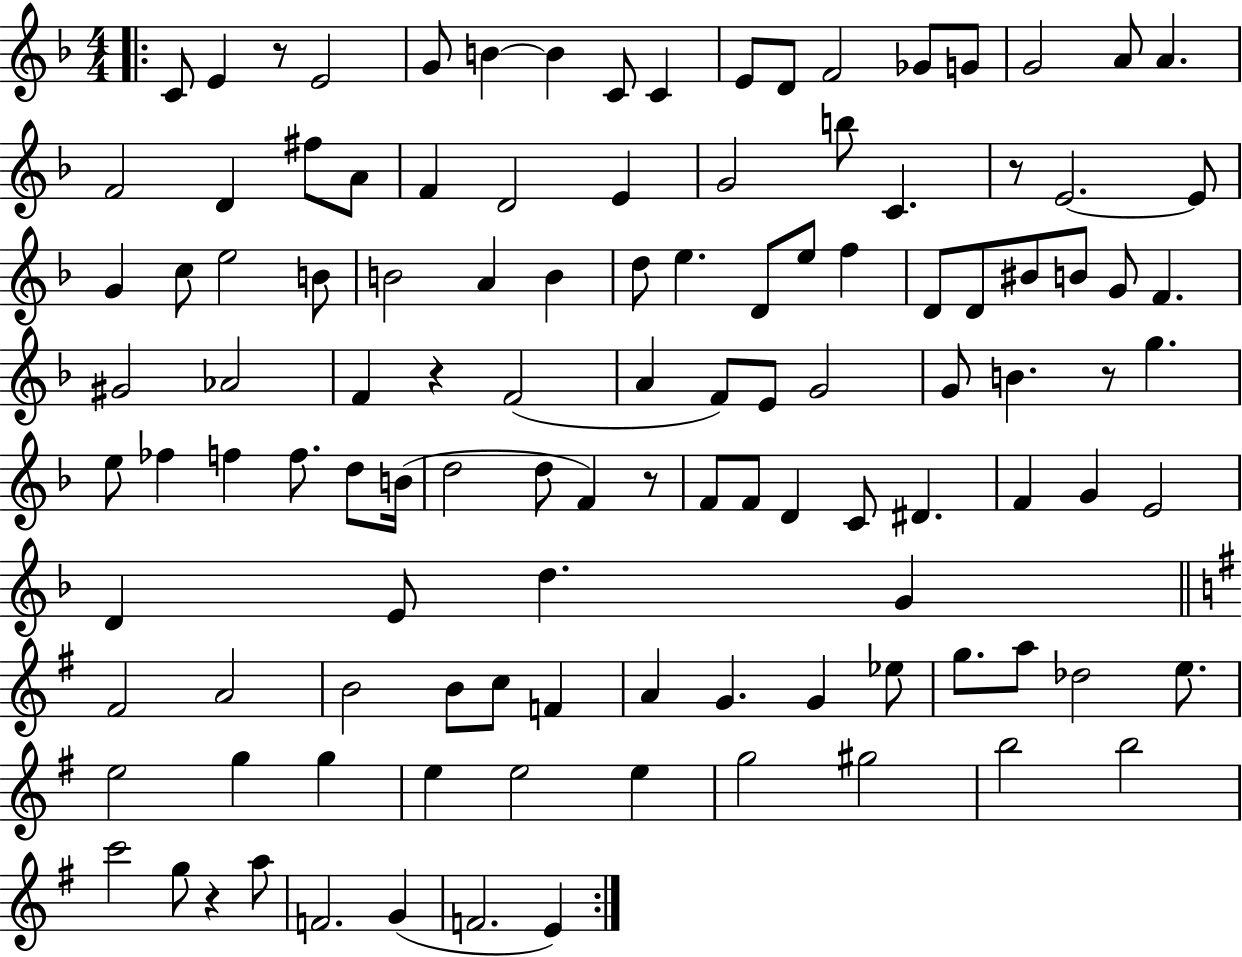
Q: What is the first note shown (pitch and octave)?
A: C4